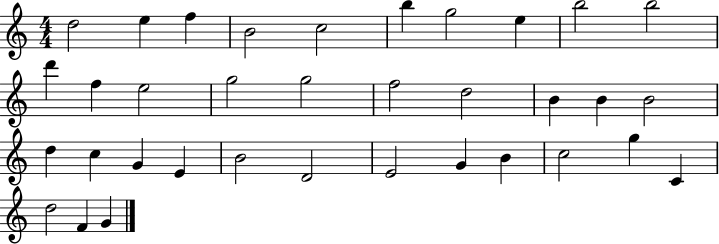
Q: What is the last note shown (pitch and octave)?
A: G4